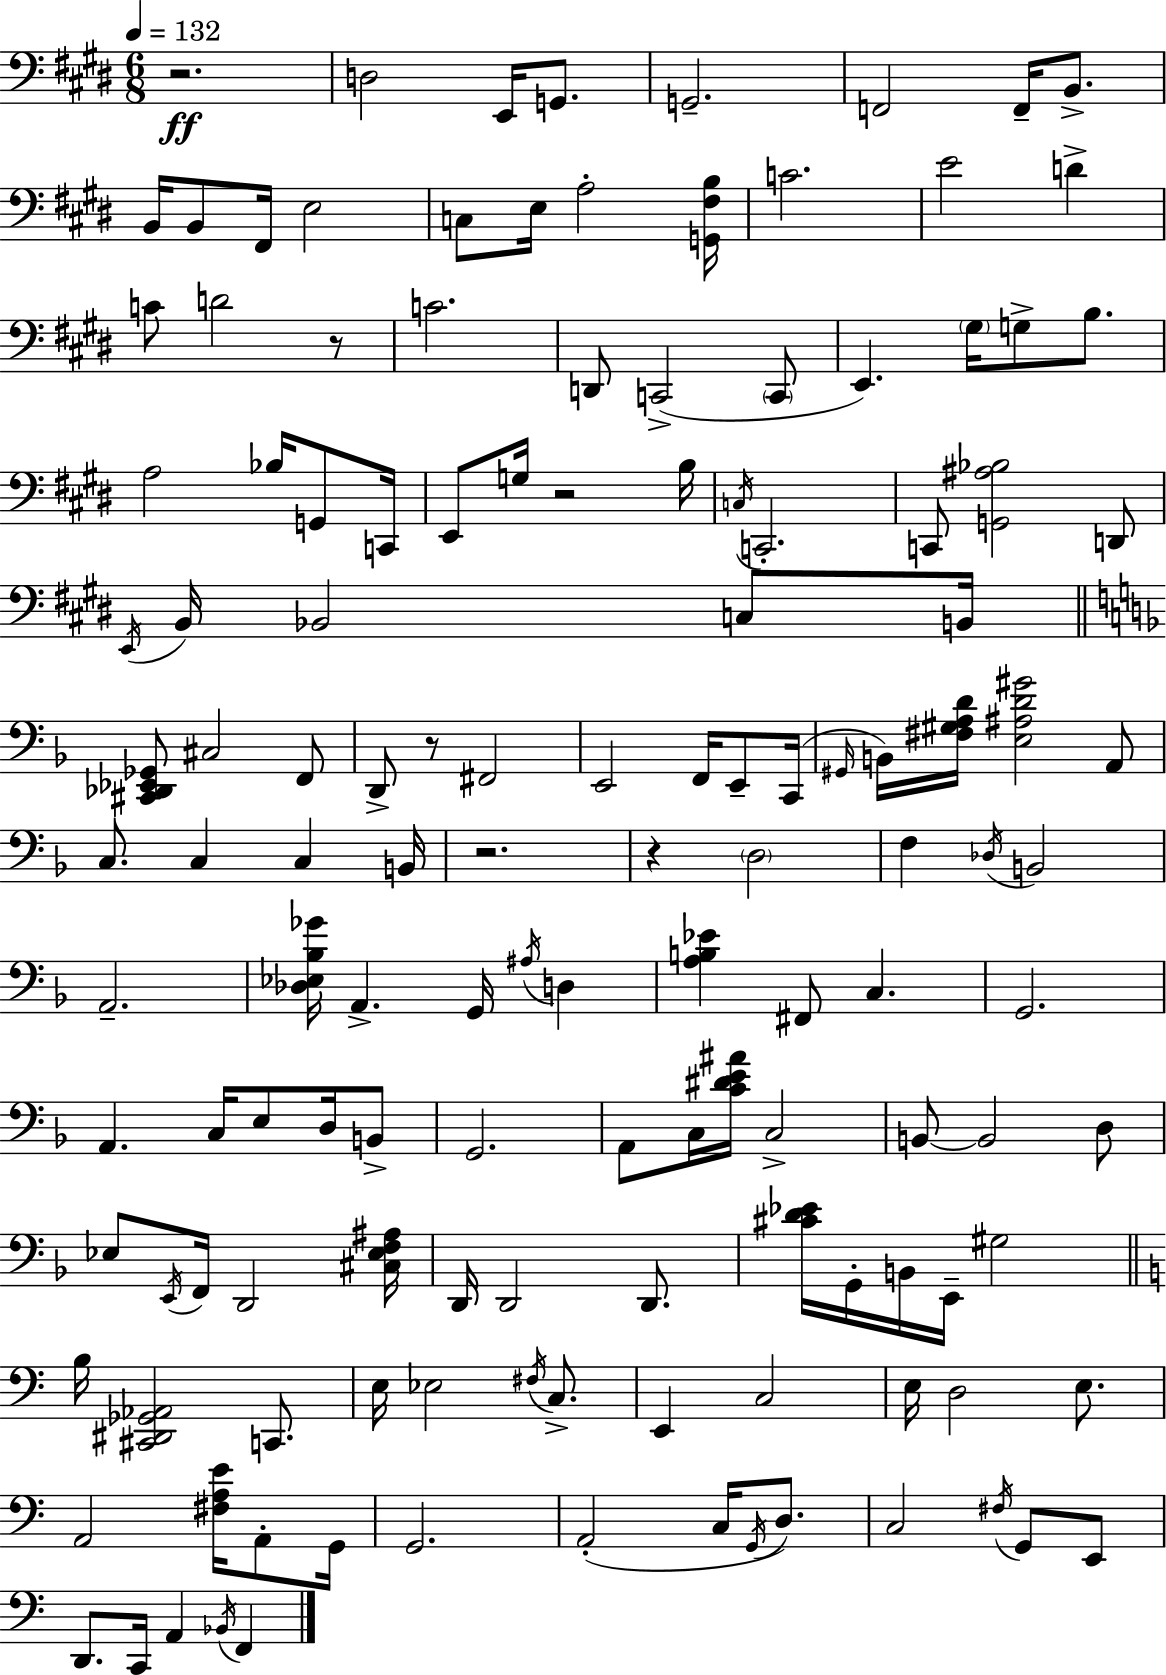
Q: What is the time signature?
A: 6/8